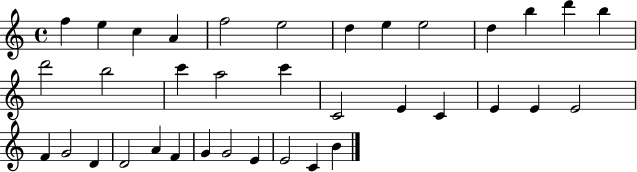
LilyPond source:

{
  \clef treble
  \time 4/4
  \defaultTimeSignature
  \key c \major
  f''4 e''4 c''4 a'4 | f''2 e''2 | d''4 e''4 e''2 | d''4 b''4 d'''4 b''4 | \break d'''2 b''2 | c'''4 a''2 c'''4 | c'2 e'4 c'4 | e'4 e'4 e'2 | \break f'4 g'2 d'4 | d'2 a'4 f'4 | g'4 g'2 e'4 | e'2 c'4 b'4 | \break \bar "|."
}